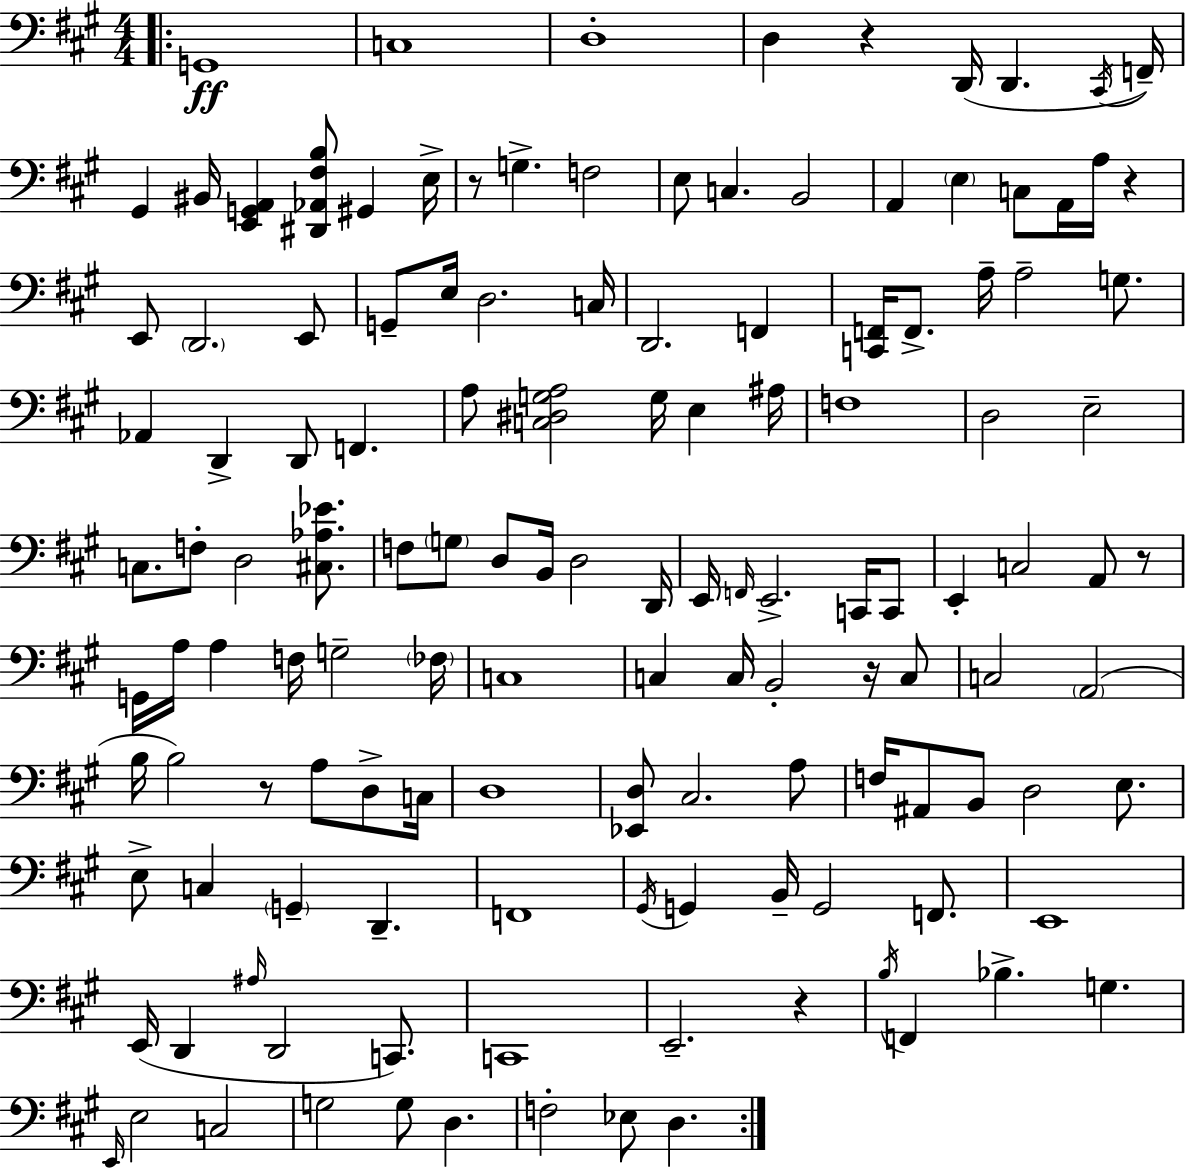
{
  \clef bass
  \numericTimeSignature
  \time 4/4
  \key a \major
  \repeat volta 2 { \bar ".|:" g,1\ff | c1 | d1-. | d4 r4 d,16( d,4. \acciaccatura { cis,16 } f,16--) | \break gis,4 bis,16 <e, g, a,>4 <dis, aes, fis b>8 gis,4 e16-> | r8 g4.-> f2 | e8 c4. b,2 | a,4 \parenthesize e4 c8 a,16 a16 r4 | \break e,8 \parenthesize d,2. e,8 | g,8-- e16 d2. c16 | d,2. f,4 | <c, f,>16 f,8.-> a16-- a2-- g8. | \break aes,4 d,4-> d,8 f,4. | a8 <c dis g a>2 g16 e4 ais16 | f1 | d2 e2-- | \break c8. f8-. d2 <cis aes ees'>8. | f8 \parenthesize g8 d8 b,16 d2 d,16 | e,16 \grace { f,16 } e,2.-> c,16 c,8 | e,4-. c2 a,8 r8 | \break g,16 a16 a4 f16 g2-- \parenthesize fes16 | c1 | c4 c16 b,2-. r16 c8 | c2 \parenthesize a,2( | \break b16 b2) r8 a8 d8-> c16 | d1 | <ees, d>8 cis2. a8 | f16 ais,8 b,8 d2 e8. | \break e8-> c4 \parenthesize g,4-- d,4.-- | f,1 | \acciaccatura { gis,16 } g,4 b,16-- g,2 f,8. | e,1 | \break e,16( d,4 \grace { ais16 } d,2 c,8.) | c,1 | e,2.-- r4 | \acciaccatura { b16 } f,4 bes4.-> g4. | \break \grace { e,16 } e2 c2 | g2 g8 d4. | f2-. ees8 d4. | }
}